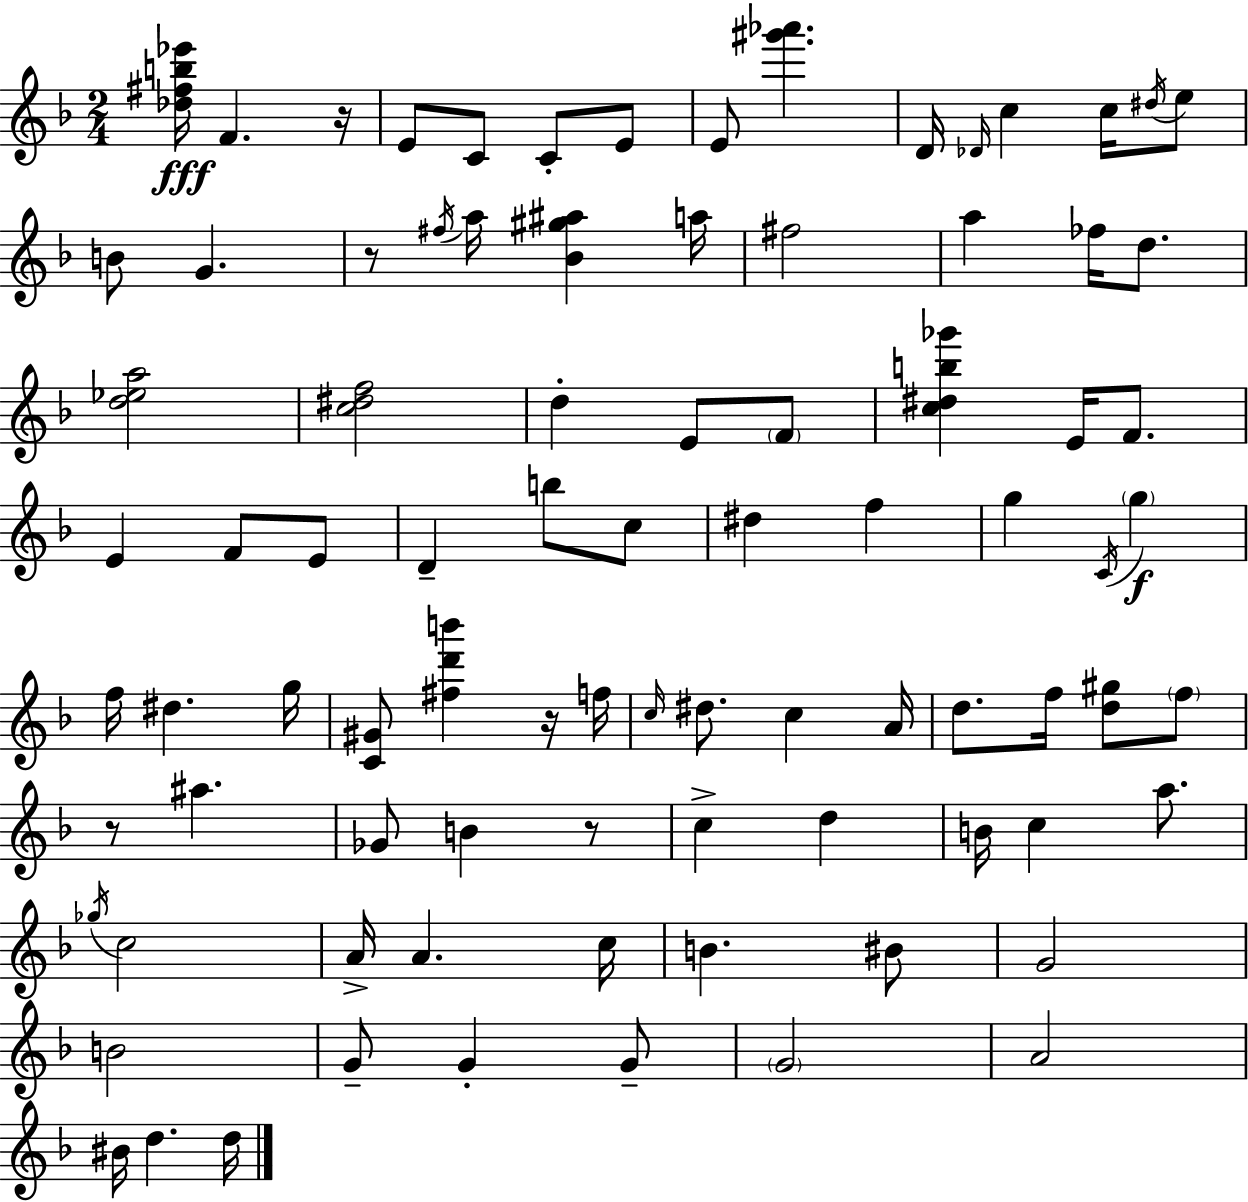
[Db5,F#5,B5,Eb6]/s F4/q. R/s E4/e C4/e C4/e E4/e E4/e [G#6,Ab6]/q. D4/s {Db4/s} C5/q C5/s {D#5/s} E5/e B4/e G4/q. R/e {F#5/s} A5/s [Bb4,G#5,A#5]/q A5/s F#5/h A5/q Fb5/s D5/e. [D5,Eb5,A5]/h [C5,D#5,F5]/h D5/q E4/e F4/e [C5,D#5,B5,Gb6]/q E4/s F4/e. E4/q F4/e E4/e D4/q B5/e C5/e D#5/q F5/q G5/q {C4/s} G5/q F5/s D#5/q. G5/s [C4,G#4]/e [F#5,D6,B6]/q R/s F5/s {C5/s} D#5/e. C5/q A4/s D5/e. F5/s [D5,G#5]/e F5/e R/e A#5/q. Gb4/e B4/q R/e C5/q D5/q B4/s C5/q A5/e. {Gb5/s} C5/h A4/s A4/q. C5/s B4/q. B#4/e G4/h B4/h G4/e G4/q G4/e G4/h A4/h B#4/s D5/q. D5/s